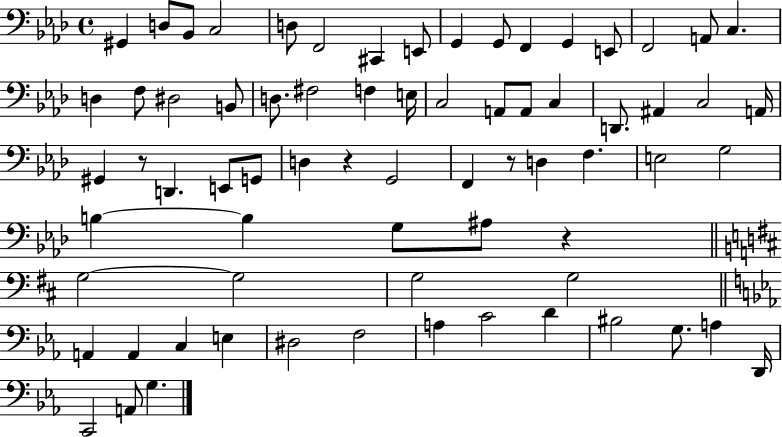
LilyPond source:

{
  \clef bass
  \time 4/4
  \defaultTimeSignature
  \key aes \major
  gis,4 d8 bes,8 c2 | d8 f,2 cis,4 e,8 | g,4 g,8 f,4 g,4 e,8 | f,2 a,8 c4. | \break d4 f8 dis2 b,8 | d8. fis2 f4 e16 | c2 a,8 a,8 c4 | d,8. ais,4 c2 a,16 | \break gis,4 r8 d,4. e,8 g,8 | d4 r4 g,2 | f,4 r8 d4 f4. | e2 g2 | \break b4~ b4 g8 ais8 r4 | \bar "||" \break \key b \minor g2~ g2 | g2 g2 | \bar "||" \break \key ees \major a,4 a,4 c4 e4 | dis2 f2 | a4 c'2 d'4 | bis2 g8. a4 d,16 | \break c,2 a,8 g4. | \bar "|."
}